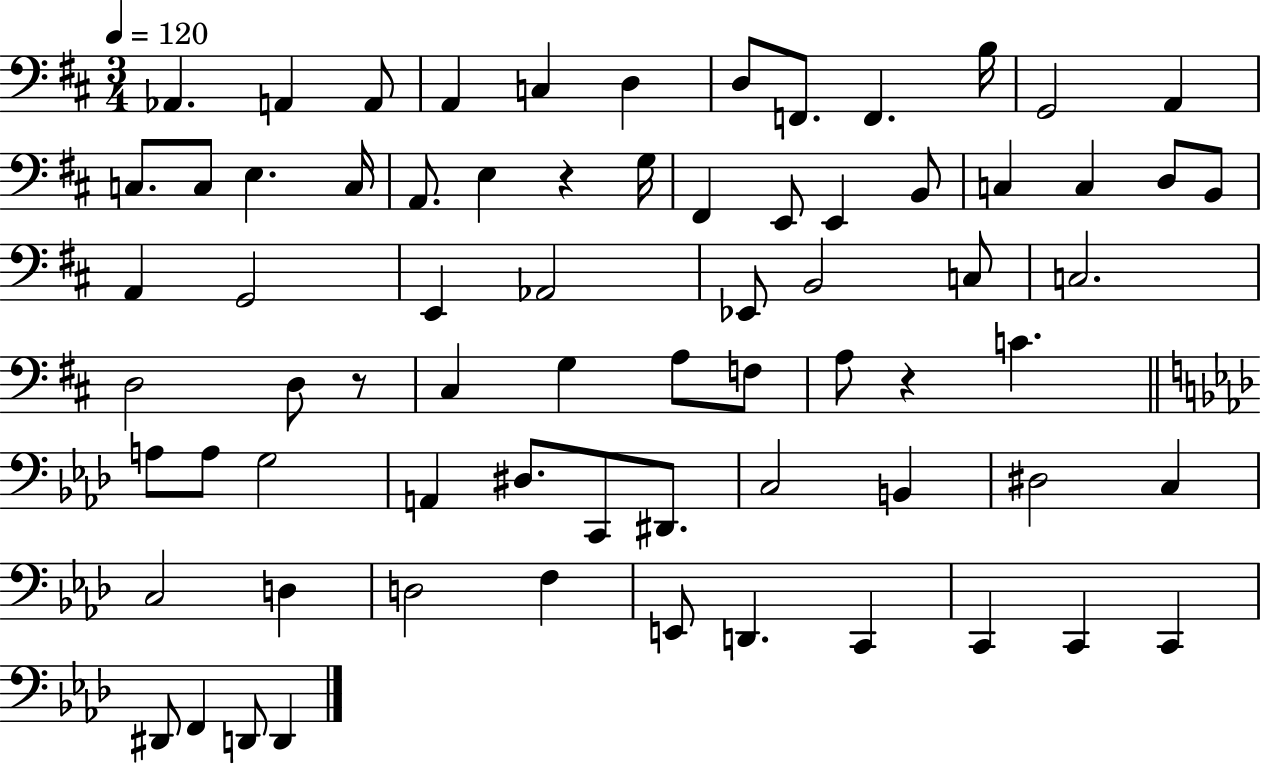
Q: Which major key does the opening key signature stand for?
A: D major